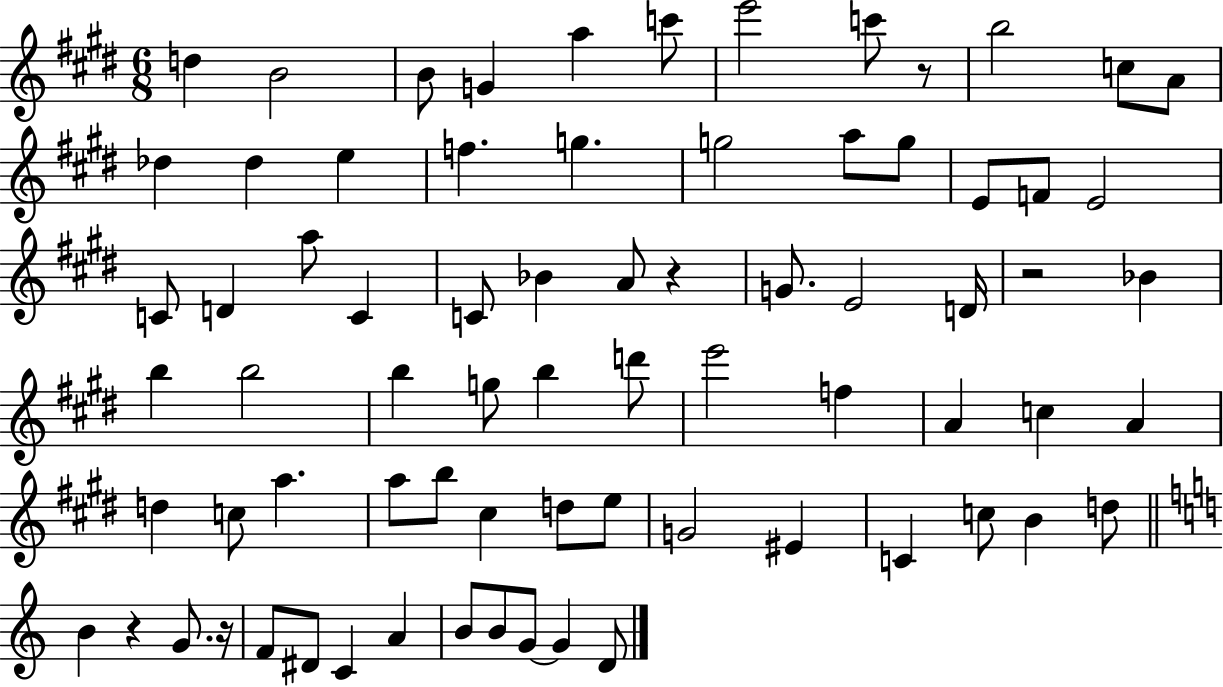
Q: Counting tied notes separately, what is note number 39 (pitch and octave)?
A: D6